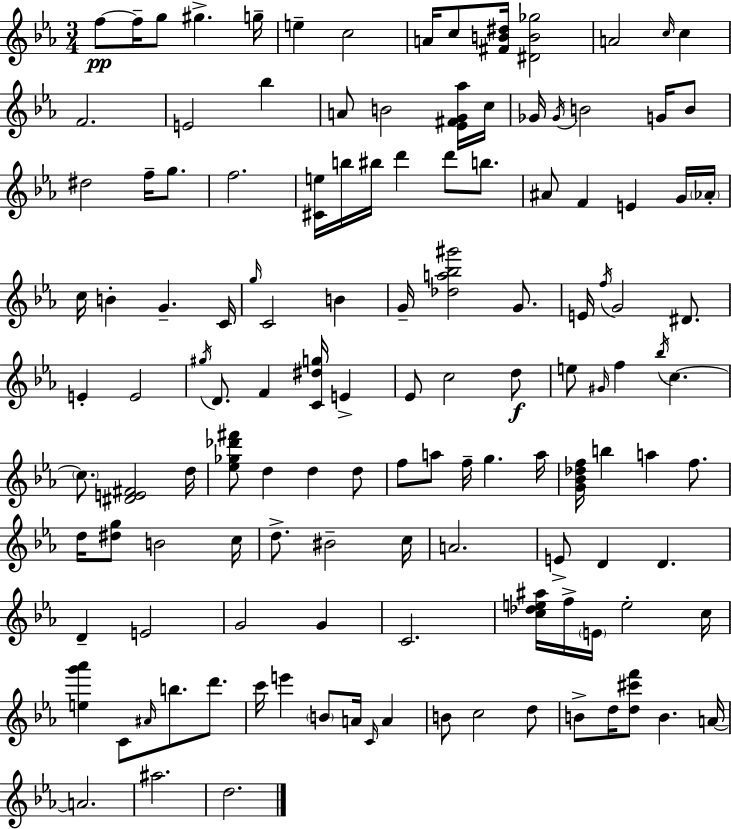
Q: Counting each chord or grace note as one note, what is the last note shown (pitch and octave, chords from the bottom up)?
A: D5